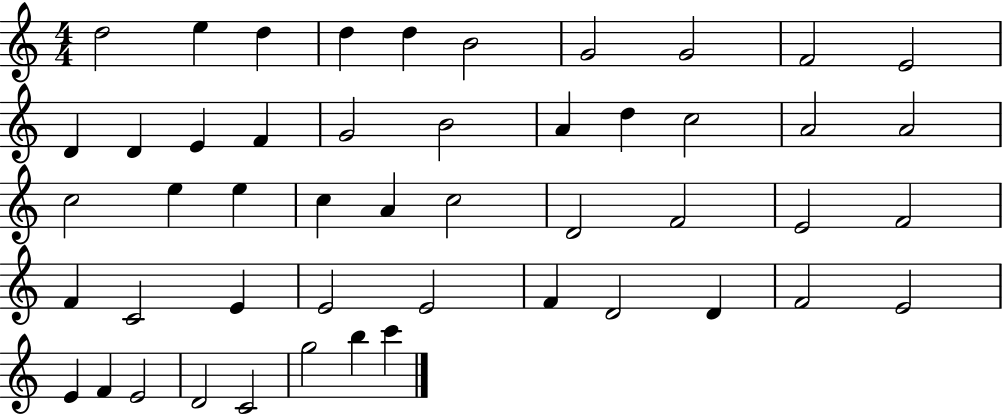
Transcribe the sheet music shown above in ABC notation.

X:1
T:
M:4/4
L:1/8
K:C
d4 e2 d2 | d2 d2 B4 | G4 G4 | F4 E4 |
D2 D2 E2 F2 | G4 B4 | A2 d2 c4 | A4 A4 |
c4 e2 e2 | c2 A2 c4 | D4 F4 | E4 F4 |
F2 C4 E2 | E4 E4 | F2 D4 D2 | F4 E4 |
E2 F2 E4 | D4 C4 | g4 b2 c'2 |]